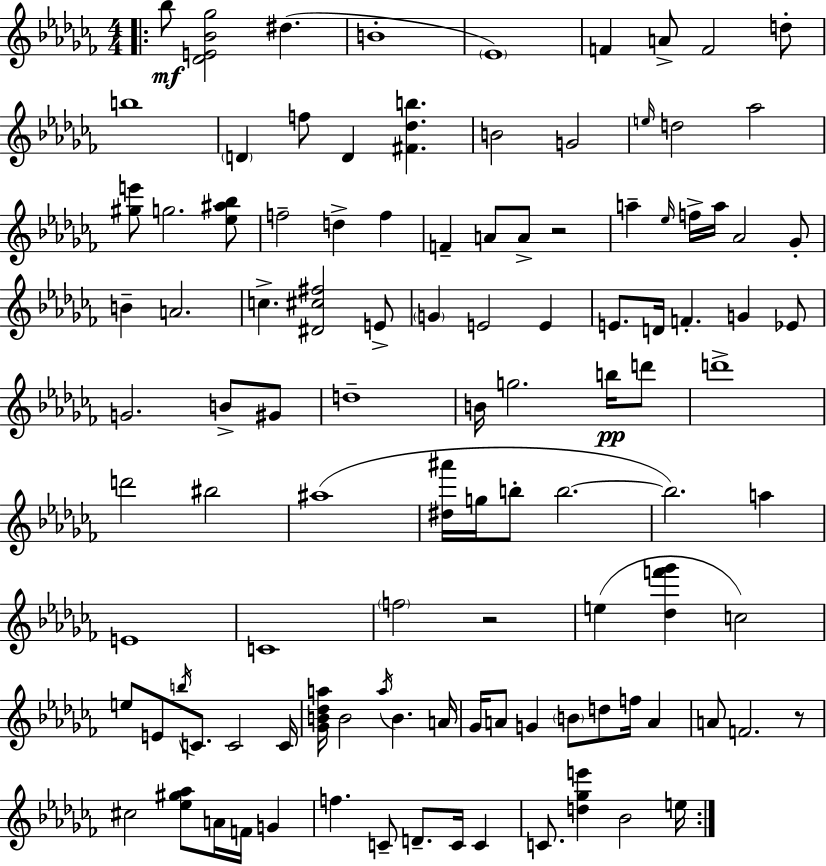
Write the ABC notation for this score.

X:1
T:
M:4/4
L:1/8
K:Abm
|: !mf!b [D=EBg]4 (^d3 | .=B8 | E8) | =F2 !accent!=A =F4 .=d |
=b8 | =D2 =f =D2 [^F_d=b]3 | =B4 =G4 | {=e/2} =d4 a4 |
[^g=e'] =g6 [_e^ab] | !tenuto!=f4 !accent!=d2 =f2 | !tenuto!=F2 =A !accent!=A z4 | !tenuto!=a2 {e/2} !accent!=f/2 =a/2 _A4 .G |
!tenuto!=B2 =A6 | !accent!=c3 [^D^c^f]4 !accent!=E | =G2 =E4 =E2 | =E3/2 =D/2 .=F3 =G2 _E |
=G6 !accent!=B ^G | !tenuto!=d8 | =B/2 =g6 !pp!=b/2 =d' | !accent!=d'8 |
=d'4 ^b4 | (^a8 | [^d^a']/2 =g/2 .=b =b6- | =b6) =a2 |
=E8 | =C8 | =f4 z4 | (=e2 [d=f'g']2 =c4) |
=e =E {/=b/2} =C3/2 =C4 =C/2 | [G=Bd=a]/2 =B4 {/=a/2} =B3 =A/2 | G/2 =A =G2 =B =d =f/2 =A2 | =A =F6 z |
^c4 [e^ga] =A/2 =F/2 =G2 | =f3 !tenuto!=C !tenuto!=D3/2 =C/2 =C2 | =C3/2 [=dg=e']2 B4 =e/2 :|